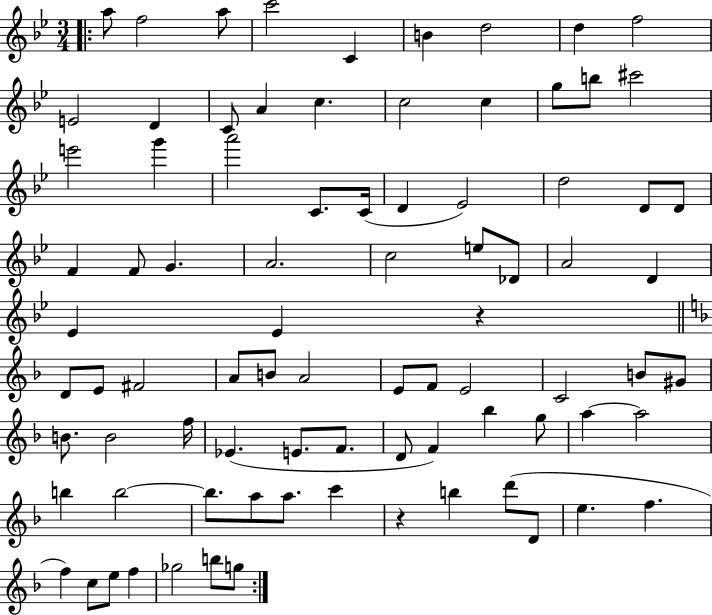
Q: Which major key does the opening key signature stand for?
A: Bb major